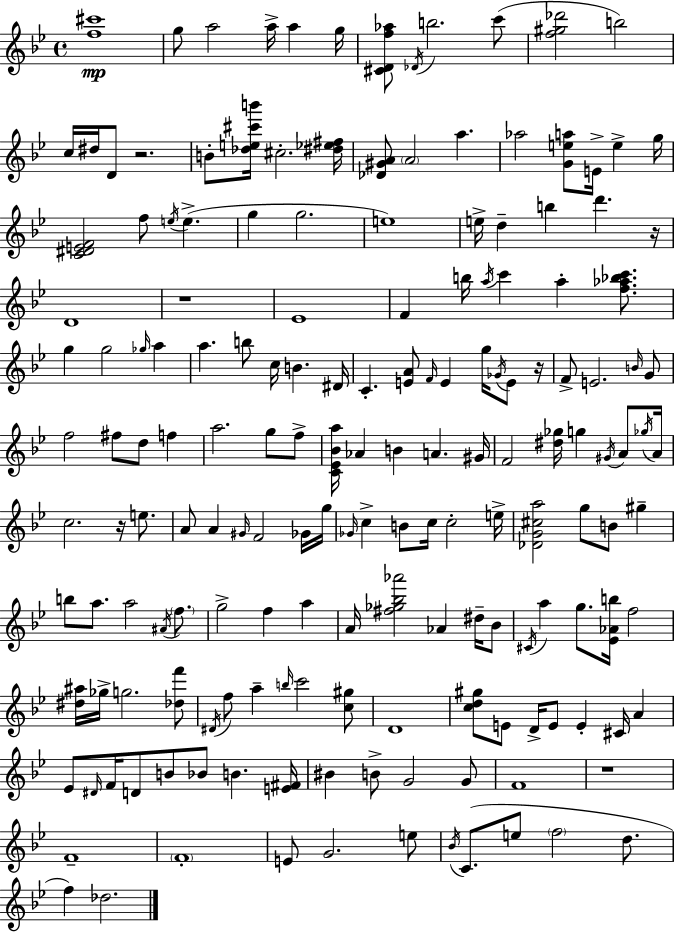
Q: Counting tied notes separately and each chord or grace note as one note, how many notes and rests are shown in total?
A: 170